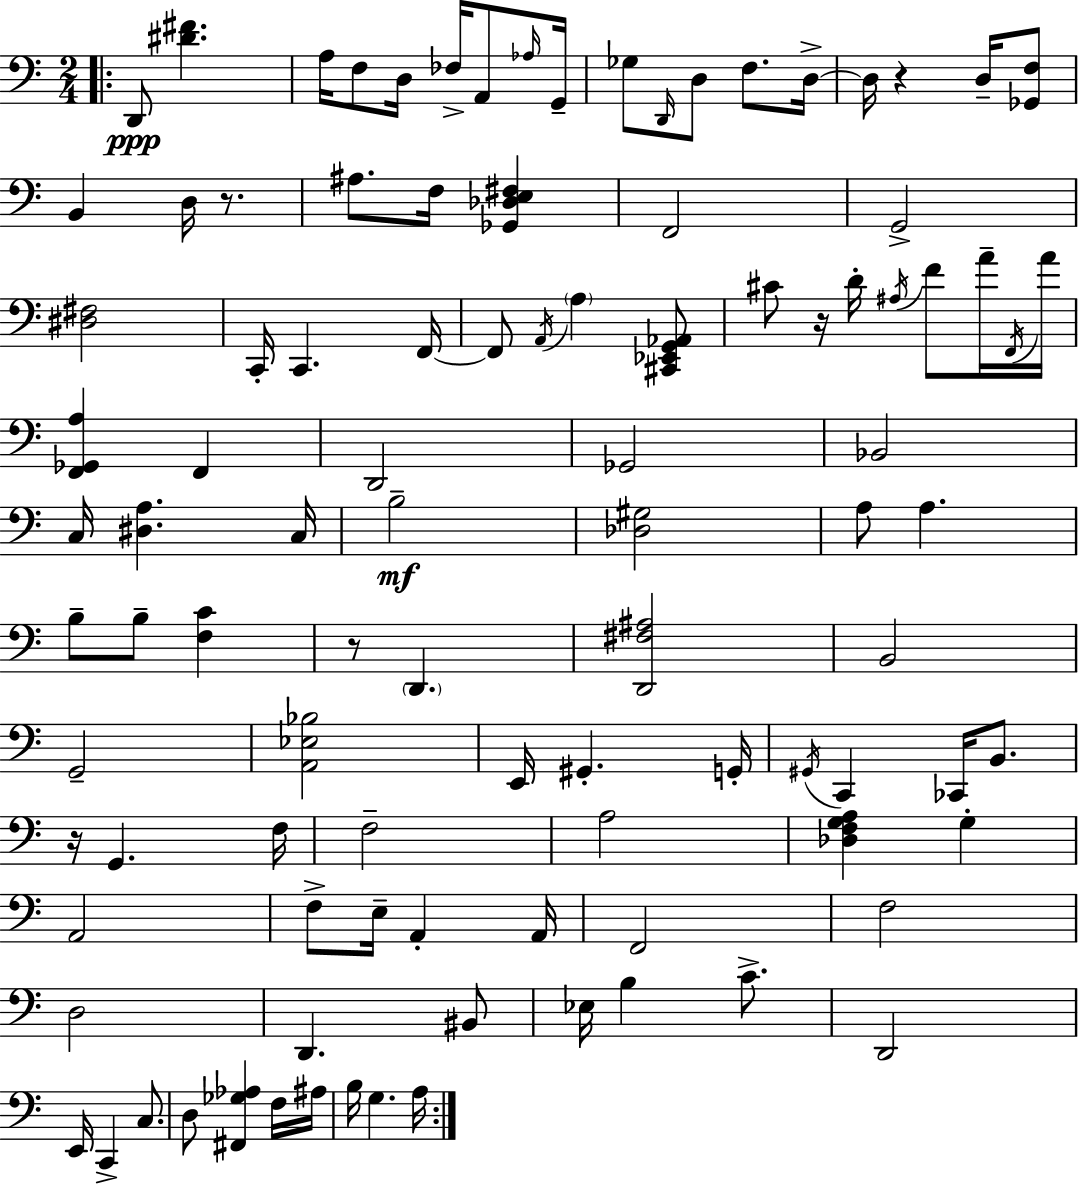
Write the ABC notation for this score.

X:1
T:
M:2/4
L:1/8
K:Am clef=bass
|: !ppp!D,, [^D^F]3 | A,/2 F, D,/2 !accent!_F,/2 A,, {_A,/2} !tenuto!G,,/2 | _G, {D,,/2} D, F,3/2 !accent!D,/2- | D,/2 z2 !tenuto!D,/2 [_G,,F,] |
B,,2 D,/2 z3/2 | ^A,3/2 F,/2 [_G,,_D,E,^F,]2 | F,,4 | !accent!G,,4 |
[^D,^F,]4 | .C,,/2 C,,3 F,,/2- | F,, {/A,,/2} A,2 [^C,,_E,,G,,_A,,] | ^C z/2 .D/2 {/^A,/2} F !tenuto!=A/2 {/F,,/2} =A/2 |
[F,,_G,,A,]2 F,,2 | D,,4 | _G,,4 | _B,,4 |
C,/2 [^D,A,]3 C,/2 | !mf!!tenuto!B,4 | [_D,^G,]4 | A, A,3 |
!tenuto!B, !tenuto!B, [F,C]2 | z D,,3 | [D,,^F,^A,]4 | B,,4 |
!tenuto!G,,4 | [A,,_E,_B,]4 | E,,/2 .^G,,3 .=G,,/2 | {/^G,,/2} C,,2 _C,,/2 B,,3/2 |
z/2 G,,3 F,/2 | !tenuto!F,4 | A,4 | [_D,F,G,A,]2 .G,2 |
A,,4 | !accent!F, !tenuto!E,/2 .A,,2 A,,/2 | F,,4 | F,4 |
D,4 | D,,3 ^B,, | _E,/2 B,2 !accent!C3/2 | D,,4 |
E,,/2 !accent!C,,2 C,3/2 | D, [^F,,_G,_A,]2 =F,/2 ^A,/2 | B,/2 G,3 A,/2 :|